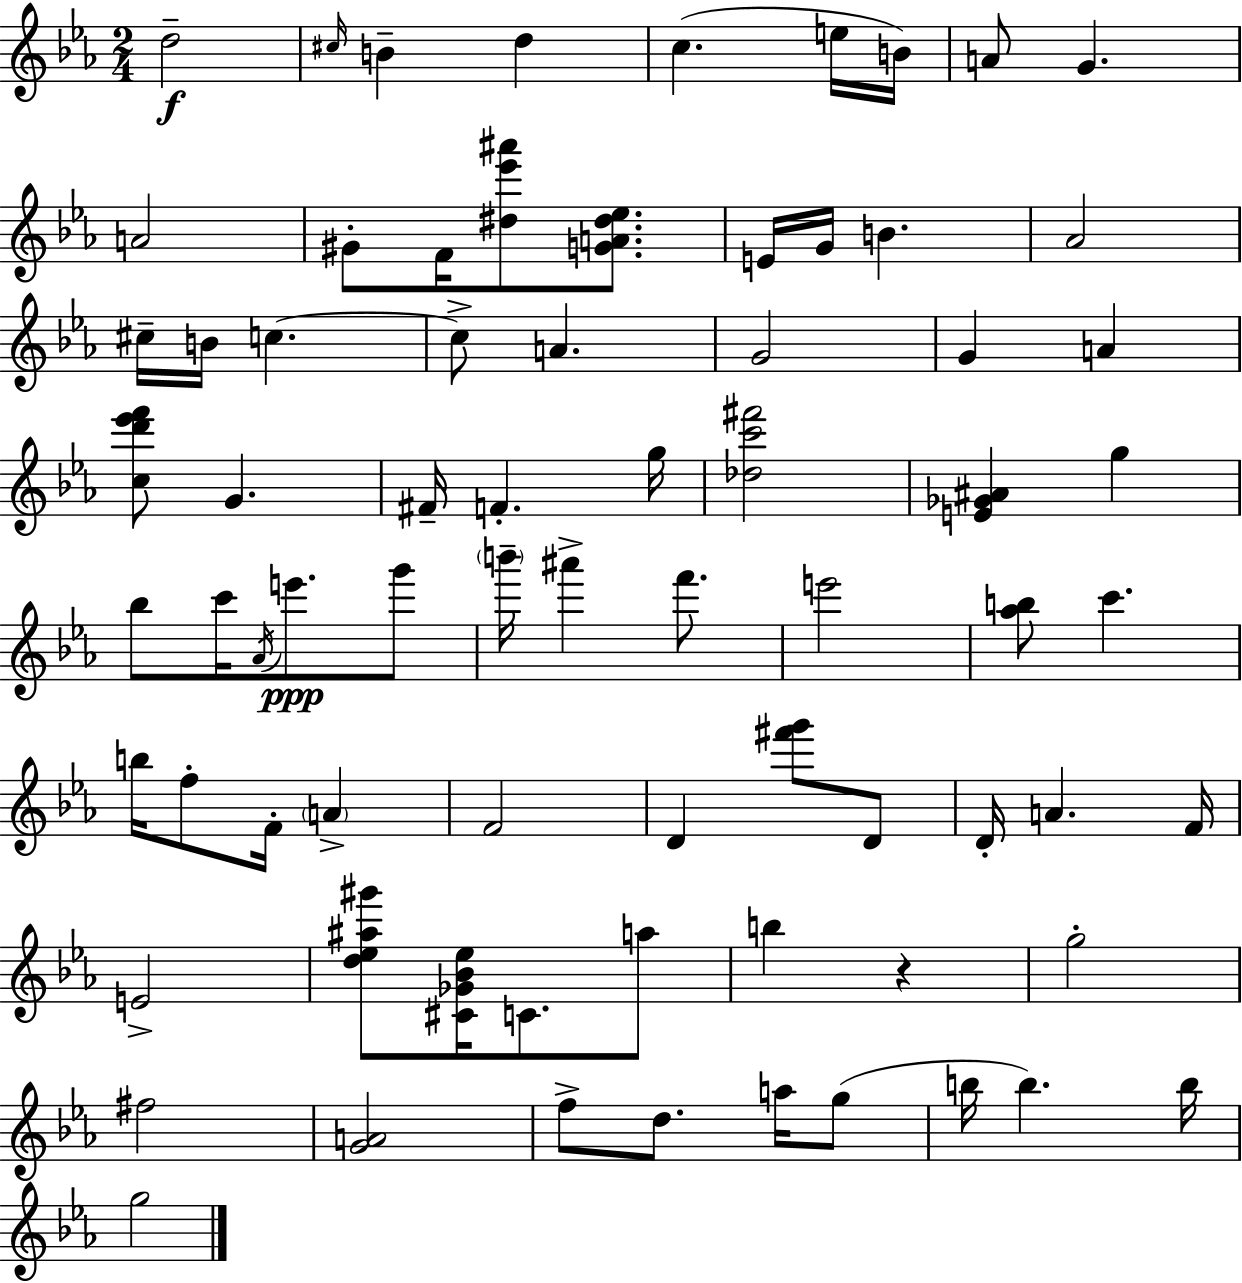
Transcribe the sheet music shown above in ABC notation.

X:1
T:
M:2/4
L:1/8
K:Cm
!f!!tenuto!d4 | {^c/2} !tenuto!=B2 d2 | (c3 =e/2 =B/2) | =A G3 |
=A4 | .^G F/2 [^de'^a'] [=G=A^de]3/2 | =E/2 G/2 =B3 | A4 |
!tenuto!^c/2 =B/2 =c3- | !accent!c =A3 | G4 | G2 =A2 |
[cd'e'f'] G3 | !tenuto!^F/2 .=F3 g/2 | [_dc'^f']4 | [=E_G^A]2 =g2 |
b c'/2 {/A/2} !ppp!=e'3/2 g' | !tenuto!=b'/2 !accent!^a'2 f'3/2 | =e'4 | [a=b] c'3 |
=b/2 .f .F/2 !accent!=A2 | F4 | D2 [^f'g'] D | .D/2 =A3 F/2 |
!accent!=E4 | [de^a^g'] [^C_GBe]/2 =C3/2 =a | =b2 z2 | .g4 |
^f4 | [G=A]4 | !accent!f d3/2 =a/2 (g | =b/2 =b3) =b/2 |
g4 |]